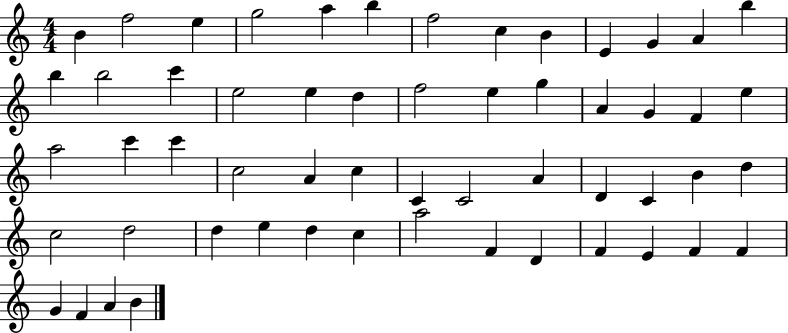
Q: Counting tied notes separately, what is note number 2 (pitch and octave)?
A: F5